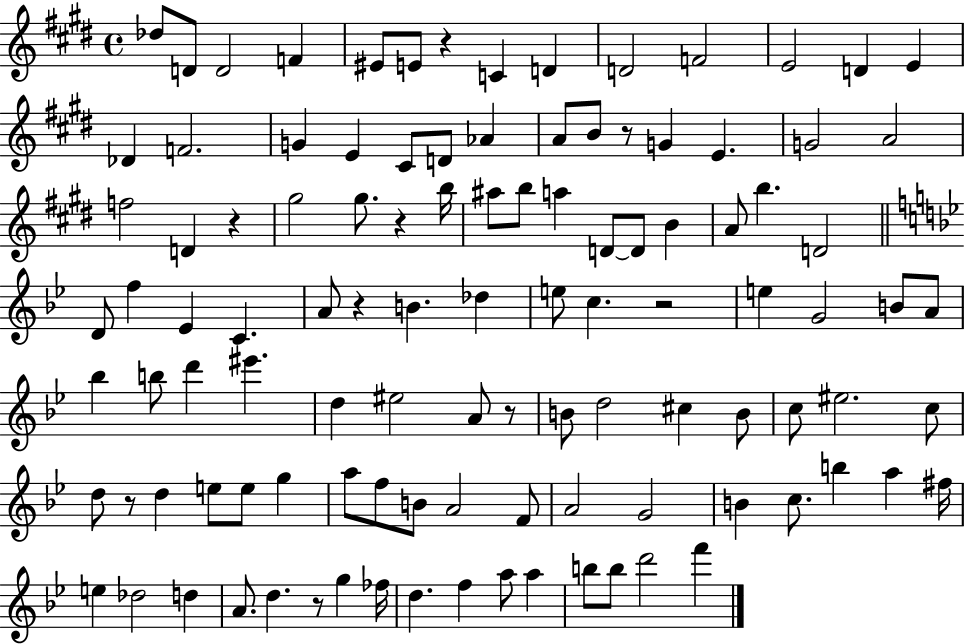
X:1
T:
M:C
L:1/8
K:E
_d =D =D4 =F2 | ^E =E z2 =C2 =D2 | =D4 =F4 | E4 =D2 E2 |
_D2 =F6 | =G2 E2 C =D _A2 | A B z =G2 E3 | =G4 A4 |
=f4 =D2 z2 | g4 g3/2 z2 b/2 | ^a b =a2 =D- =D B2 | A b3 =D4 ||
K:Gm
D f2 E2 C3 | A z2 =B3 _d2 | =e c3 z4 | =e2 G4 =B A |
b2 =b d'2 ^e'3 | d2 ^e4 A z | =B d4 ^c2 =B | c ^e6 c |
d z d2 =e =e g2 | a f =B A4 F | A4 G4 | =B2 c3/2 =b2 a2 ^f/2 |
=e2 _d4 =d2 | A3/2 d3 z g2 _f/2 | d3 f2 a a2 | =b =b d'4 f'2 |]